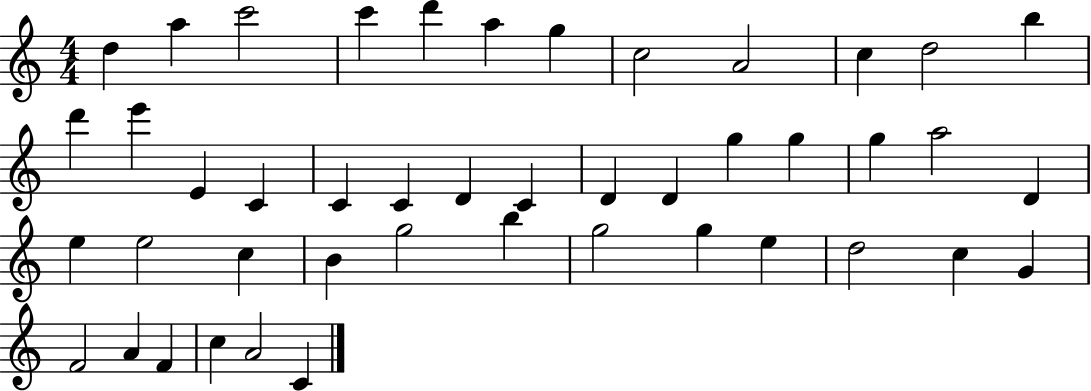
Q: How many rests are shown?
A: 0